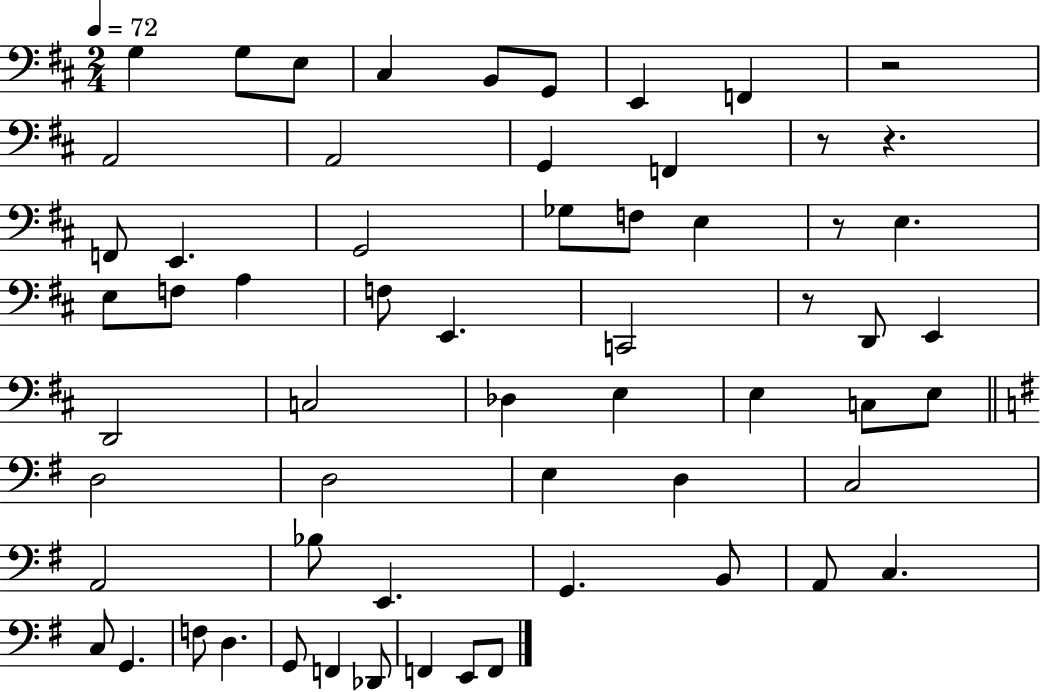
X:1
T:
M:2/4
L:1/8
Q:1/4=72
K:D clef=bass
G,2 G, E, | C,2 B,, G,, | E,,2 =F,,2 | z4 |
A,,4 | A,,4 | G,,2 =F,,2 | z z3 |
=F,, E,,3 | G,,4 | _G, =F, E,2 | z E,3 |
E, =F, A,2 | =F, E,,3 | =C,,4 | z D,, E,,2 |
D,,4 | =C,4 | _D,2 E,2 | E,2 =C, E, ||
K:G clef=bass
D,4 | D,4 | E,2 D,2 | C,4 |
A,,4 | _B, E,,3 | G,,3 B,, | A,, C,3 |
C, G,,3 | =F, D,3 | G,, =F,,2 _D,, | =F,,2 E,, =F,, |]